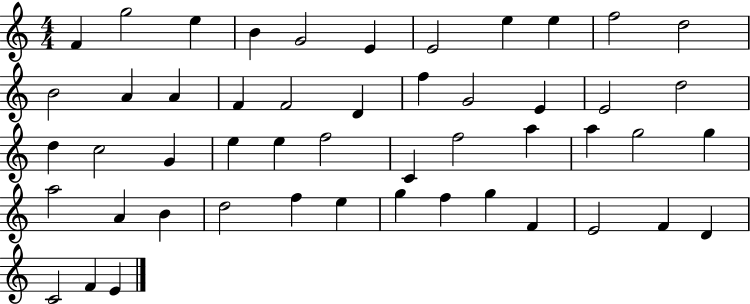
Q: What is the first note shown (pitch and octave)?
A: F4